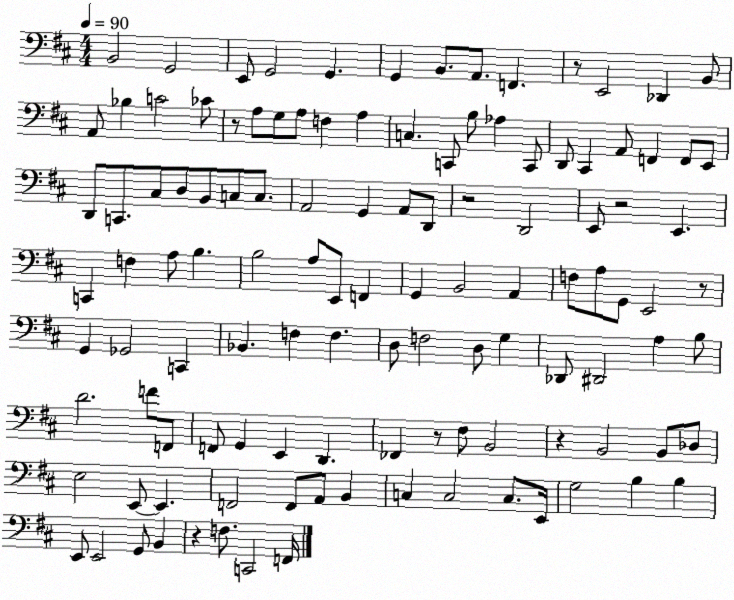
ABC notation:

X:1
T:
M:4/4
L:1/8
Q:1/4=90
K:D clef=bass
B,,4 G,,4 | E,, G,,4 G,,3 | G,,2 B,,3/2 A,,3/2 =F,,3 | z E,,4 _D,,2 B,, |
A,, _B,2 =C4 _C | z A, G, A, =F,2 A,2 | =C,3 =C,, B, _A,2 =C,, | D,, C,,2 A,, =F,,2 =F,, E,, |
D,, =C,,3/2 ^C, D, B,, =C, =C,3/2 | A,,4 G,,2 A,, D,, | z4 D,,4 | E,, z4 E,,3 |
=C,,2 =F,2 A, B,3 | B,4 A, E,, =F,,2 | G,,2 B,,4 A,,2 | =F, A, G,, E,,4 z |
G,,2 _G,,4 =C,,2 | _B,,3 =F,2 =F,3 | D, =F,4 D, G,2 | _D,, ^D,,4 A,2 B, |
D6 =F =F,, | =F,, G,,2 E,,2 D,,3 | _F,,2 z ^F, B,,4 | z2 B,,4 B,, _D, |
E,4 E,,- E,,3 | =F,,4 =F,, A,, B,,2 | =C,2 =C,4 =C,3/2 E,,/2 | G,4 B,2 B,2 |
E,, E,,4 G,, B,,2 | z2 =F,3/2 =C,,4 =F,,/2 |]